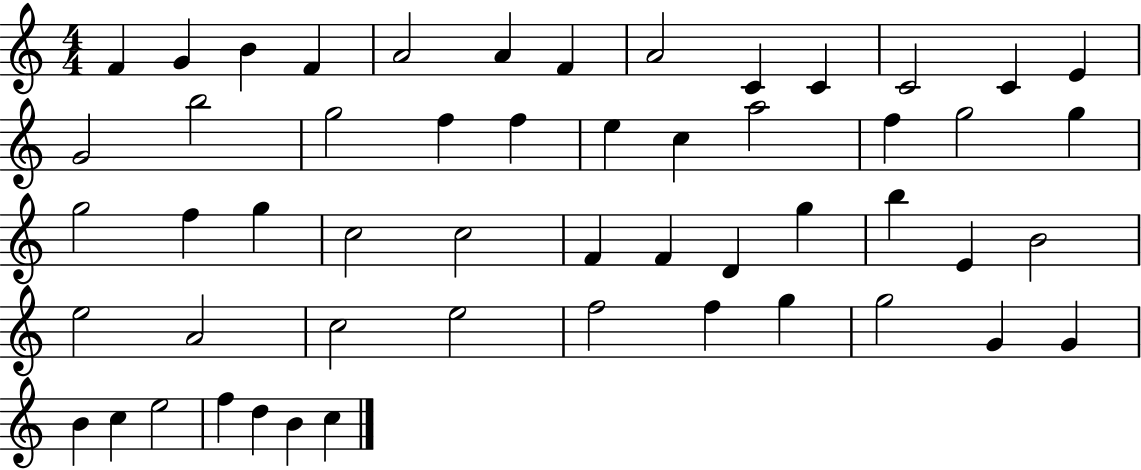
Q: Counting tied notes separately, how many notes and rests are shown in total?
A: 53